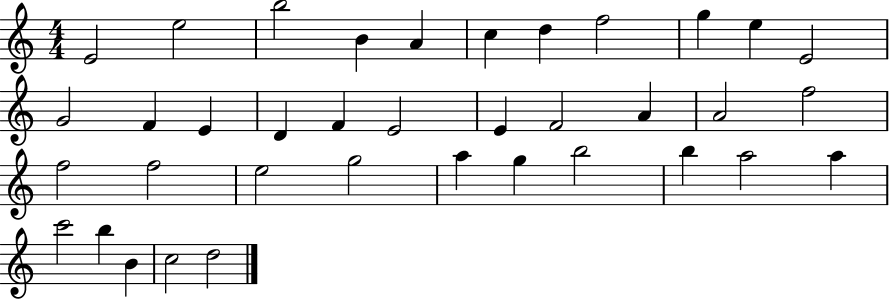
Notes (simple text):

E4/h E5/h B5/h B4/q A4/q C5/q D5/q F5/h G5/q E5/q E4/h G4/h F4/q E4/q D4/q F4/q E4/h E4/q F4/h A4/q A4/h F5/h F5/h F5/h E5/h G5/h A5/q G5/q B5/h B5/q A5/h A5/q C6/h B5/q B4/q C5/h D5/h